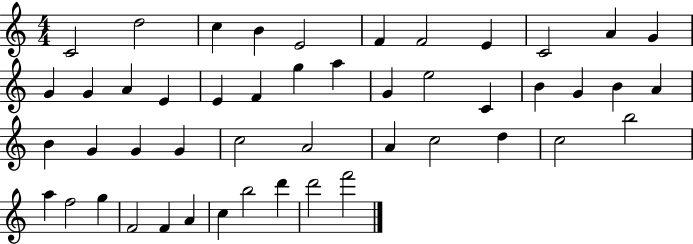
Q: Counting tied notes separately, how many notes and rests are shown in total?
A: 48